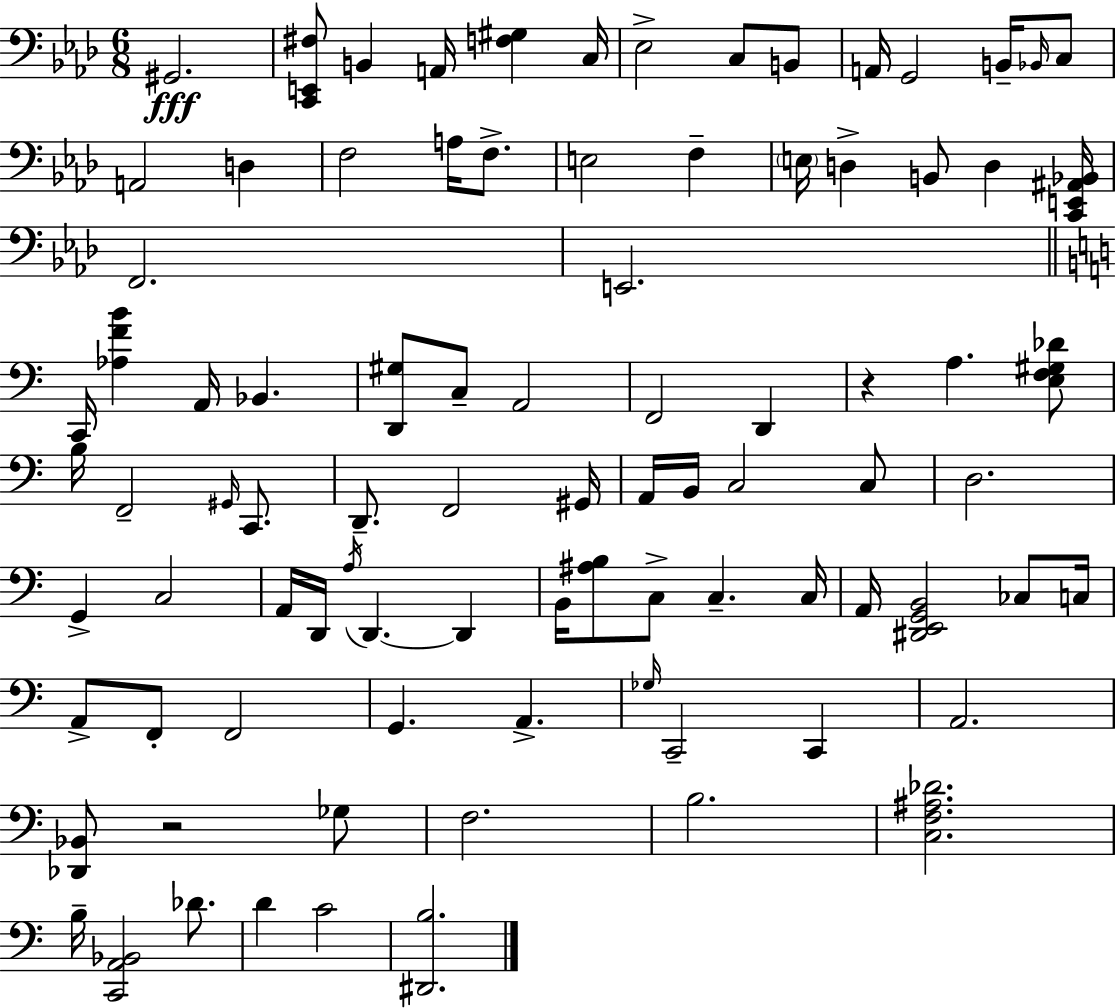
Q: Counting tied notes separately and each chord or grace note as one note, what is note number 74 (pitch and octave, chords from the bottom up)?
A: C2